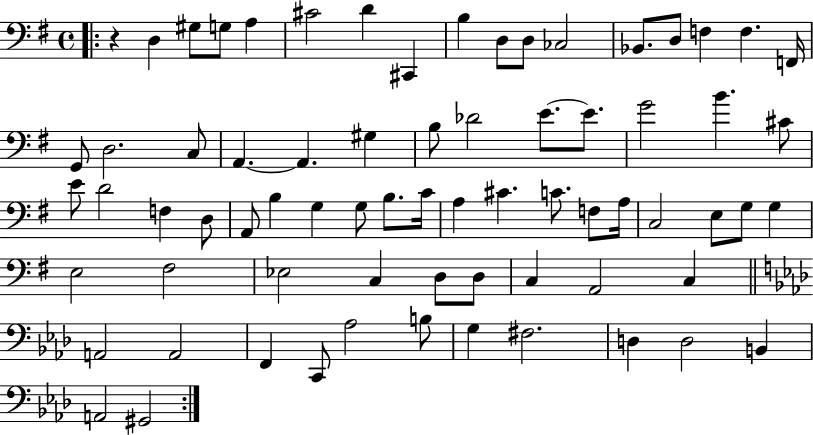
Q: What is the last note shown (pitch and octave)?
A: G#2